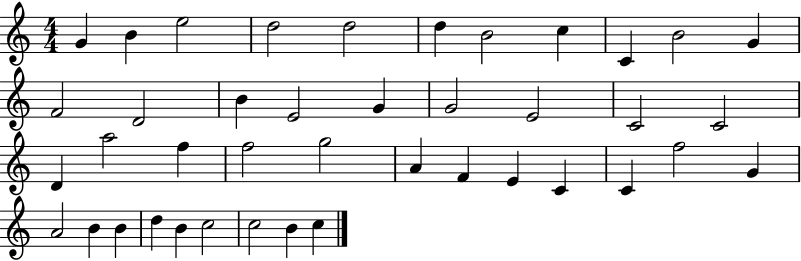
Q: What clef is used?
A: treble